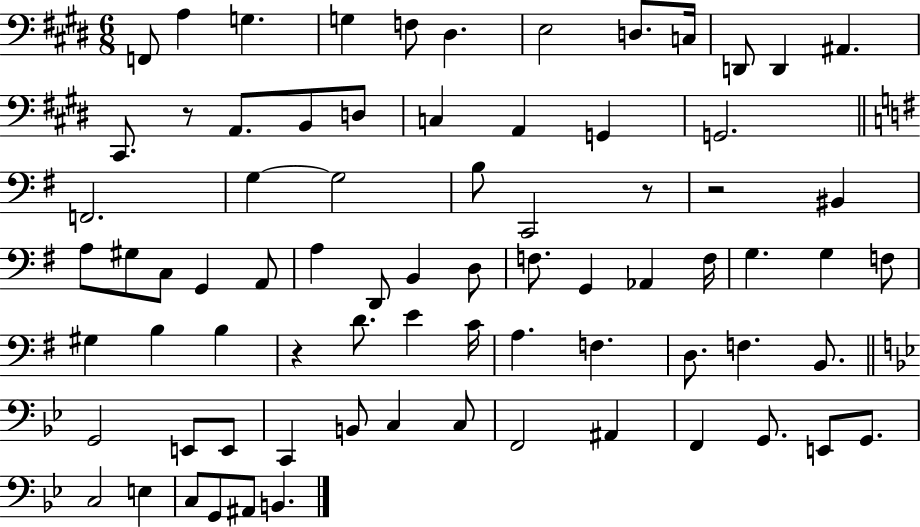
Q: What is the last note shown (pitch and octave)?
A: B2